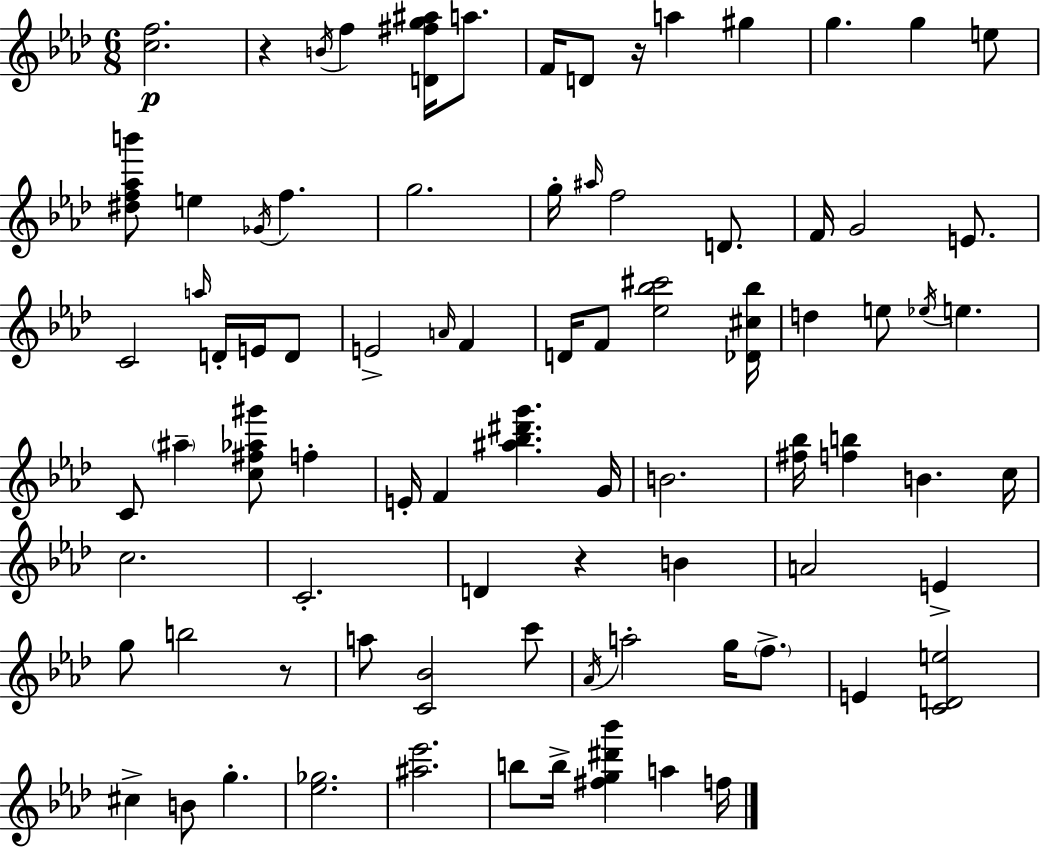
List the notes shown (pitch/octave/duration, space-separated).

[C5,F5]/h. R/q {B4/s} F5/q [D4,F#5,G5,A#5]/s A5/e. F4/s D4/e R/s A5/q G#5/q G5/q. G5/q E5/e [D#5,F5,Ab5,B6]/e E5/q {Gb4/s} F5/q. G5/h. G5/s {A#5/s} F5/h D4/e. F4/s G4/h E4/e. C4/h {A5/s} D4/s E4/s D4/e E4/h {A4/s} F4/q D4/s F4/e [Eb5,Bb5,C#6]/h [Db4,C#5,Bb5]/s D5/q E5/e {Eb5/s} E5/q. C4/e A#5/q [C5,F#5,Ab5,G#6]/e F5/q E4/s F4/q [A#5,Bb5,D#6,G6]/q. G4/s B4/h. [F#5,Bb5]/s [F5,B5]/q B4/q. C5/s C5/h. C4/h. D4/q R/q B4/q A4/h E4/q G5/e B5/h R/e A5/e [C4,Bb4]/h C6/e {Ab4/s} A5/h G5/s F5/e. E4/q [C4,D4,E5]/h C#5/q B4/e G5/q. [Eb5,Gb5]/h. [A#5,Eb6]/h. B5/e B5/s [F#5,G5,D#6,Bb6]/q A5/q F5/s